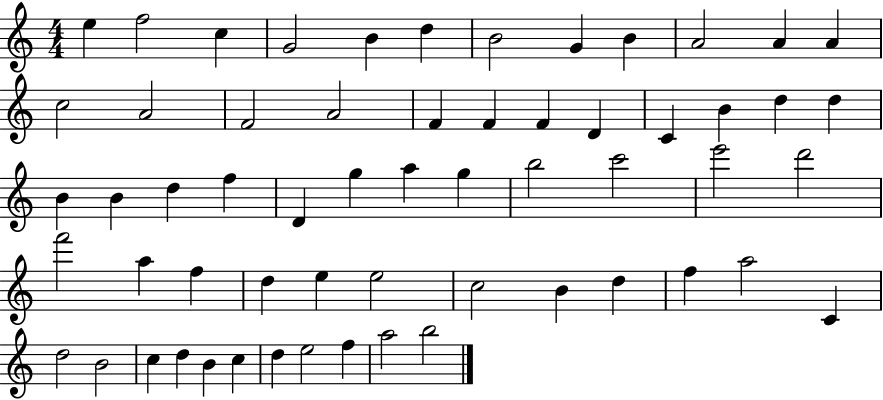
{
  \clef treble
  \numericTimeSignature
  \time 4/4
  \key c \major
  e''4 f''2 c''4 | g'2 b'4 d''4 | b'2 g'4 b'4 | a'2 a'4 a'4 | \break c''2 a'2 | f'2 a'2 | f'4 f'4 f'4 d'4 | c'4 b'4 d''4 d''4 | \break b'4 b'4 d''4 f''4 | d'4 g''4 a''4 g''4 | b''2 c'''2 | e'''2 d'''2 | \break f'''2 a''4 f''4 | d''4 e''4 e''2 | c''2 b'4 d''4 | f''4 a''2 c'4 | \break d''2 b'2 | c''4 d''4 b'4 c''4 | d''4 e''2 f''4 | a''2 b''2 | \break \bar "|."
}